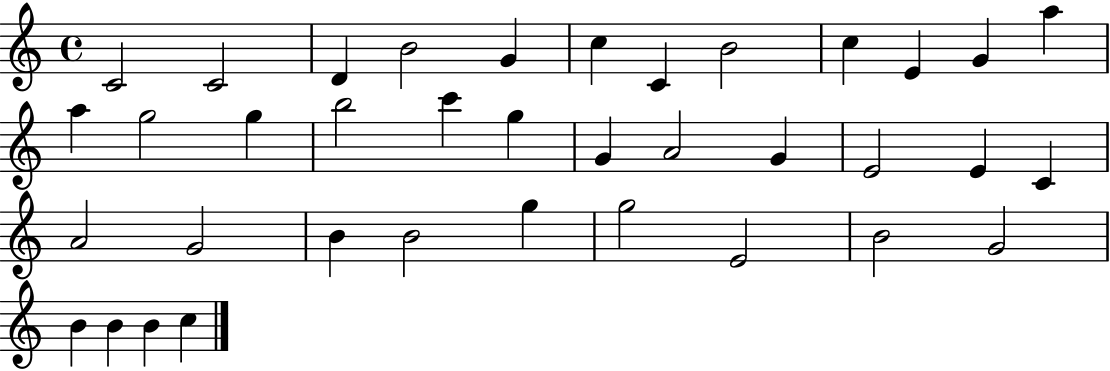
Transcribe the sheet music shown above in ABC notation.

X:1
T:
M:C
L:1/8
K:C
C4 C4 | D2 B4 G2 | c2 C2 B4 | c2 E2 G2 a2 |
a2 g4 g2 | b4 c'2 g2 | G2 A4 G2 | E4 E2 C2 |
A4 G4 | B2 B4 g2 | g4 E4 | B4 G4 |
B2 B2 B2 c2 |]